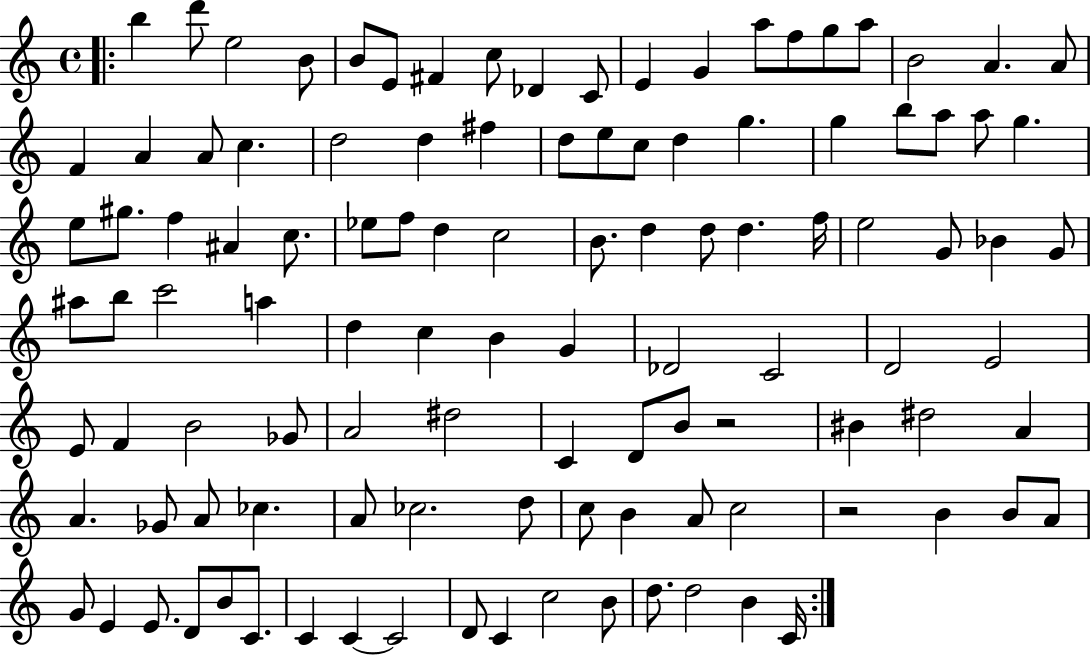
{
  \clef treble
  \time 4/4
  \defaultTimeSignature
  \key c \major
  \repeat volta 2 { \bar ".|:" b''4 d'''8 e''2 b'8 | b'8 e'8 fis'4 c''8 des'4 c'8 | e'4 g'4 a''8 f''8 g''8 a''8 | b'2 a'4. a'8 | \break f'4 a'4 a'8 c''4. | d''2 d''4 fis''4 | d''8 e''8 c''8 d''4 g''4. | g''4 b''8 a''8 a''8 g''4. | \break e''8 gis''8. f''4 ais'4 c''8. | ees''8 f''8 d''4 c''2 | b'8. d''4 d''8 d''4. f''16 | e''2 g'8 bes'4 g'8 | \break ais''8 b''8 c'''2 a''4 | d''4 c''4 b'4 g'4 | des'2 c'2 | d'2 e'2 | \break e'8 f'4 b'2 ges'8 | a'2 dis''2 | c'4 d'8 b'8 r2 | bis'4 dis''2 a'4 | \break a'4. ges'8 a'8 ces''4. | a'8 ces''2. d''8 | c''8 b'4 a'8 c''2 | r2 b'4 b'8 a'8 | \break g'8 e'4 e'8. d'8 b'8 c'8. | c'4 c'4~ c'2 | d'8 c'4 c''2 b'8 | d''8. d''2 b'4 c'16 | \break }
}